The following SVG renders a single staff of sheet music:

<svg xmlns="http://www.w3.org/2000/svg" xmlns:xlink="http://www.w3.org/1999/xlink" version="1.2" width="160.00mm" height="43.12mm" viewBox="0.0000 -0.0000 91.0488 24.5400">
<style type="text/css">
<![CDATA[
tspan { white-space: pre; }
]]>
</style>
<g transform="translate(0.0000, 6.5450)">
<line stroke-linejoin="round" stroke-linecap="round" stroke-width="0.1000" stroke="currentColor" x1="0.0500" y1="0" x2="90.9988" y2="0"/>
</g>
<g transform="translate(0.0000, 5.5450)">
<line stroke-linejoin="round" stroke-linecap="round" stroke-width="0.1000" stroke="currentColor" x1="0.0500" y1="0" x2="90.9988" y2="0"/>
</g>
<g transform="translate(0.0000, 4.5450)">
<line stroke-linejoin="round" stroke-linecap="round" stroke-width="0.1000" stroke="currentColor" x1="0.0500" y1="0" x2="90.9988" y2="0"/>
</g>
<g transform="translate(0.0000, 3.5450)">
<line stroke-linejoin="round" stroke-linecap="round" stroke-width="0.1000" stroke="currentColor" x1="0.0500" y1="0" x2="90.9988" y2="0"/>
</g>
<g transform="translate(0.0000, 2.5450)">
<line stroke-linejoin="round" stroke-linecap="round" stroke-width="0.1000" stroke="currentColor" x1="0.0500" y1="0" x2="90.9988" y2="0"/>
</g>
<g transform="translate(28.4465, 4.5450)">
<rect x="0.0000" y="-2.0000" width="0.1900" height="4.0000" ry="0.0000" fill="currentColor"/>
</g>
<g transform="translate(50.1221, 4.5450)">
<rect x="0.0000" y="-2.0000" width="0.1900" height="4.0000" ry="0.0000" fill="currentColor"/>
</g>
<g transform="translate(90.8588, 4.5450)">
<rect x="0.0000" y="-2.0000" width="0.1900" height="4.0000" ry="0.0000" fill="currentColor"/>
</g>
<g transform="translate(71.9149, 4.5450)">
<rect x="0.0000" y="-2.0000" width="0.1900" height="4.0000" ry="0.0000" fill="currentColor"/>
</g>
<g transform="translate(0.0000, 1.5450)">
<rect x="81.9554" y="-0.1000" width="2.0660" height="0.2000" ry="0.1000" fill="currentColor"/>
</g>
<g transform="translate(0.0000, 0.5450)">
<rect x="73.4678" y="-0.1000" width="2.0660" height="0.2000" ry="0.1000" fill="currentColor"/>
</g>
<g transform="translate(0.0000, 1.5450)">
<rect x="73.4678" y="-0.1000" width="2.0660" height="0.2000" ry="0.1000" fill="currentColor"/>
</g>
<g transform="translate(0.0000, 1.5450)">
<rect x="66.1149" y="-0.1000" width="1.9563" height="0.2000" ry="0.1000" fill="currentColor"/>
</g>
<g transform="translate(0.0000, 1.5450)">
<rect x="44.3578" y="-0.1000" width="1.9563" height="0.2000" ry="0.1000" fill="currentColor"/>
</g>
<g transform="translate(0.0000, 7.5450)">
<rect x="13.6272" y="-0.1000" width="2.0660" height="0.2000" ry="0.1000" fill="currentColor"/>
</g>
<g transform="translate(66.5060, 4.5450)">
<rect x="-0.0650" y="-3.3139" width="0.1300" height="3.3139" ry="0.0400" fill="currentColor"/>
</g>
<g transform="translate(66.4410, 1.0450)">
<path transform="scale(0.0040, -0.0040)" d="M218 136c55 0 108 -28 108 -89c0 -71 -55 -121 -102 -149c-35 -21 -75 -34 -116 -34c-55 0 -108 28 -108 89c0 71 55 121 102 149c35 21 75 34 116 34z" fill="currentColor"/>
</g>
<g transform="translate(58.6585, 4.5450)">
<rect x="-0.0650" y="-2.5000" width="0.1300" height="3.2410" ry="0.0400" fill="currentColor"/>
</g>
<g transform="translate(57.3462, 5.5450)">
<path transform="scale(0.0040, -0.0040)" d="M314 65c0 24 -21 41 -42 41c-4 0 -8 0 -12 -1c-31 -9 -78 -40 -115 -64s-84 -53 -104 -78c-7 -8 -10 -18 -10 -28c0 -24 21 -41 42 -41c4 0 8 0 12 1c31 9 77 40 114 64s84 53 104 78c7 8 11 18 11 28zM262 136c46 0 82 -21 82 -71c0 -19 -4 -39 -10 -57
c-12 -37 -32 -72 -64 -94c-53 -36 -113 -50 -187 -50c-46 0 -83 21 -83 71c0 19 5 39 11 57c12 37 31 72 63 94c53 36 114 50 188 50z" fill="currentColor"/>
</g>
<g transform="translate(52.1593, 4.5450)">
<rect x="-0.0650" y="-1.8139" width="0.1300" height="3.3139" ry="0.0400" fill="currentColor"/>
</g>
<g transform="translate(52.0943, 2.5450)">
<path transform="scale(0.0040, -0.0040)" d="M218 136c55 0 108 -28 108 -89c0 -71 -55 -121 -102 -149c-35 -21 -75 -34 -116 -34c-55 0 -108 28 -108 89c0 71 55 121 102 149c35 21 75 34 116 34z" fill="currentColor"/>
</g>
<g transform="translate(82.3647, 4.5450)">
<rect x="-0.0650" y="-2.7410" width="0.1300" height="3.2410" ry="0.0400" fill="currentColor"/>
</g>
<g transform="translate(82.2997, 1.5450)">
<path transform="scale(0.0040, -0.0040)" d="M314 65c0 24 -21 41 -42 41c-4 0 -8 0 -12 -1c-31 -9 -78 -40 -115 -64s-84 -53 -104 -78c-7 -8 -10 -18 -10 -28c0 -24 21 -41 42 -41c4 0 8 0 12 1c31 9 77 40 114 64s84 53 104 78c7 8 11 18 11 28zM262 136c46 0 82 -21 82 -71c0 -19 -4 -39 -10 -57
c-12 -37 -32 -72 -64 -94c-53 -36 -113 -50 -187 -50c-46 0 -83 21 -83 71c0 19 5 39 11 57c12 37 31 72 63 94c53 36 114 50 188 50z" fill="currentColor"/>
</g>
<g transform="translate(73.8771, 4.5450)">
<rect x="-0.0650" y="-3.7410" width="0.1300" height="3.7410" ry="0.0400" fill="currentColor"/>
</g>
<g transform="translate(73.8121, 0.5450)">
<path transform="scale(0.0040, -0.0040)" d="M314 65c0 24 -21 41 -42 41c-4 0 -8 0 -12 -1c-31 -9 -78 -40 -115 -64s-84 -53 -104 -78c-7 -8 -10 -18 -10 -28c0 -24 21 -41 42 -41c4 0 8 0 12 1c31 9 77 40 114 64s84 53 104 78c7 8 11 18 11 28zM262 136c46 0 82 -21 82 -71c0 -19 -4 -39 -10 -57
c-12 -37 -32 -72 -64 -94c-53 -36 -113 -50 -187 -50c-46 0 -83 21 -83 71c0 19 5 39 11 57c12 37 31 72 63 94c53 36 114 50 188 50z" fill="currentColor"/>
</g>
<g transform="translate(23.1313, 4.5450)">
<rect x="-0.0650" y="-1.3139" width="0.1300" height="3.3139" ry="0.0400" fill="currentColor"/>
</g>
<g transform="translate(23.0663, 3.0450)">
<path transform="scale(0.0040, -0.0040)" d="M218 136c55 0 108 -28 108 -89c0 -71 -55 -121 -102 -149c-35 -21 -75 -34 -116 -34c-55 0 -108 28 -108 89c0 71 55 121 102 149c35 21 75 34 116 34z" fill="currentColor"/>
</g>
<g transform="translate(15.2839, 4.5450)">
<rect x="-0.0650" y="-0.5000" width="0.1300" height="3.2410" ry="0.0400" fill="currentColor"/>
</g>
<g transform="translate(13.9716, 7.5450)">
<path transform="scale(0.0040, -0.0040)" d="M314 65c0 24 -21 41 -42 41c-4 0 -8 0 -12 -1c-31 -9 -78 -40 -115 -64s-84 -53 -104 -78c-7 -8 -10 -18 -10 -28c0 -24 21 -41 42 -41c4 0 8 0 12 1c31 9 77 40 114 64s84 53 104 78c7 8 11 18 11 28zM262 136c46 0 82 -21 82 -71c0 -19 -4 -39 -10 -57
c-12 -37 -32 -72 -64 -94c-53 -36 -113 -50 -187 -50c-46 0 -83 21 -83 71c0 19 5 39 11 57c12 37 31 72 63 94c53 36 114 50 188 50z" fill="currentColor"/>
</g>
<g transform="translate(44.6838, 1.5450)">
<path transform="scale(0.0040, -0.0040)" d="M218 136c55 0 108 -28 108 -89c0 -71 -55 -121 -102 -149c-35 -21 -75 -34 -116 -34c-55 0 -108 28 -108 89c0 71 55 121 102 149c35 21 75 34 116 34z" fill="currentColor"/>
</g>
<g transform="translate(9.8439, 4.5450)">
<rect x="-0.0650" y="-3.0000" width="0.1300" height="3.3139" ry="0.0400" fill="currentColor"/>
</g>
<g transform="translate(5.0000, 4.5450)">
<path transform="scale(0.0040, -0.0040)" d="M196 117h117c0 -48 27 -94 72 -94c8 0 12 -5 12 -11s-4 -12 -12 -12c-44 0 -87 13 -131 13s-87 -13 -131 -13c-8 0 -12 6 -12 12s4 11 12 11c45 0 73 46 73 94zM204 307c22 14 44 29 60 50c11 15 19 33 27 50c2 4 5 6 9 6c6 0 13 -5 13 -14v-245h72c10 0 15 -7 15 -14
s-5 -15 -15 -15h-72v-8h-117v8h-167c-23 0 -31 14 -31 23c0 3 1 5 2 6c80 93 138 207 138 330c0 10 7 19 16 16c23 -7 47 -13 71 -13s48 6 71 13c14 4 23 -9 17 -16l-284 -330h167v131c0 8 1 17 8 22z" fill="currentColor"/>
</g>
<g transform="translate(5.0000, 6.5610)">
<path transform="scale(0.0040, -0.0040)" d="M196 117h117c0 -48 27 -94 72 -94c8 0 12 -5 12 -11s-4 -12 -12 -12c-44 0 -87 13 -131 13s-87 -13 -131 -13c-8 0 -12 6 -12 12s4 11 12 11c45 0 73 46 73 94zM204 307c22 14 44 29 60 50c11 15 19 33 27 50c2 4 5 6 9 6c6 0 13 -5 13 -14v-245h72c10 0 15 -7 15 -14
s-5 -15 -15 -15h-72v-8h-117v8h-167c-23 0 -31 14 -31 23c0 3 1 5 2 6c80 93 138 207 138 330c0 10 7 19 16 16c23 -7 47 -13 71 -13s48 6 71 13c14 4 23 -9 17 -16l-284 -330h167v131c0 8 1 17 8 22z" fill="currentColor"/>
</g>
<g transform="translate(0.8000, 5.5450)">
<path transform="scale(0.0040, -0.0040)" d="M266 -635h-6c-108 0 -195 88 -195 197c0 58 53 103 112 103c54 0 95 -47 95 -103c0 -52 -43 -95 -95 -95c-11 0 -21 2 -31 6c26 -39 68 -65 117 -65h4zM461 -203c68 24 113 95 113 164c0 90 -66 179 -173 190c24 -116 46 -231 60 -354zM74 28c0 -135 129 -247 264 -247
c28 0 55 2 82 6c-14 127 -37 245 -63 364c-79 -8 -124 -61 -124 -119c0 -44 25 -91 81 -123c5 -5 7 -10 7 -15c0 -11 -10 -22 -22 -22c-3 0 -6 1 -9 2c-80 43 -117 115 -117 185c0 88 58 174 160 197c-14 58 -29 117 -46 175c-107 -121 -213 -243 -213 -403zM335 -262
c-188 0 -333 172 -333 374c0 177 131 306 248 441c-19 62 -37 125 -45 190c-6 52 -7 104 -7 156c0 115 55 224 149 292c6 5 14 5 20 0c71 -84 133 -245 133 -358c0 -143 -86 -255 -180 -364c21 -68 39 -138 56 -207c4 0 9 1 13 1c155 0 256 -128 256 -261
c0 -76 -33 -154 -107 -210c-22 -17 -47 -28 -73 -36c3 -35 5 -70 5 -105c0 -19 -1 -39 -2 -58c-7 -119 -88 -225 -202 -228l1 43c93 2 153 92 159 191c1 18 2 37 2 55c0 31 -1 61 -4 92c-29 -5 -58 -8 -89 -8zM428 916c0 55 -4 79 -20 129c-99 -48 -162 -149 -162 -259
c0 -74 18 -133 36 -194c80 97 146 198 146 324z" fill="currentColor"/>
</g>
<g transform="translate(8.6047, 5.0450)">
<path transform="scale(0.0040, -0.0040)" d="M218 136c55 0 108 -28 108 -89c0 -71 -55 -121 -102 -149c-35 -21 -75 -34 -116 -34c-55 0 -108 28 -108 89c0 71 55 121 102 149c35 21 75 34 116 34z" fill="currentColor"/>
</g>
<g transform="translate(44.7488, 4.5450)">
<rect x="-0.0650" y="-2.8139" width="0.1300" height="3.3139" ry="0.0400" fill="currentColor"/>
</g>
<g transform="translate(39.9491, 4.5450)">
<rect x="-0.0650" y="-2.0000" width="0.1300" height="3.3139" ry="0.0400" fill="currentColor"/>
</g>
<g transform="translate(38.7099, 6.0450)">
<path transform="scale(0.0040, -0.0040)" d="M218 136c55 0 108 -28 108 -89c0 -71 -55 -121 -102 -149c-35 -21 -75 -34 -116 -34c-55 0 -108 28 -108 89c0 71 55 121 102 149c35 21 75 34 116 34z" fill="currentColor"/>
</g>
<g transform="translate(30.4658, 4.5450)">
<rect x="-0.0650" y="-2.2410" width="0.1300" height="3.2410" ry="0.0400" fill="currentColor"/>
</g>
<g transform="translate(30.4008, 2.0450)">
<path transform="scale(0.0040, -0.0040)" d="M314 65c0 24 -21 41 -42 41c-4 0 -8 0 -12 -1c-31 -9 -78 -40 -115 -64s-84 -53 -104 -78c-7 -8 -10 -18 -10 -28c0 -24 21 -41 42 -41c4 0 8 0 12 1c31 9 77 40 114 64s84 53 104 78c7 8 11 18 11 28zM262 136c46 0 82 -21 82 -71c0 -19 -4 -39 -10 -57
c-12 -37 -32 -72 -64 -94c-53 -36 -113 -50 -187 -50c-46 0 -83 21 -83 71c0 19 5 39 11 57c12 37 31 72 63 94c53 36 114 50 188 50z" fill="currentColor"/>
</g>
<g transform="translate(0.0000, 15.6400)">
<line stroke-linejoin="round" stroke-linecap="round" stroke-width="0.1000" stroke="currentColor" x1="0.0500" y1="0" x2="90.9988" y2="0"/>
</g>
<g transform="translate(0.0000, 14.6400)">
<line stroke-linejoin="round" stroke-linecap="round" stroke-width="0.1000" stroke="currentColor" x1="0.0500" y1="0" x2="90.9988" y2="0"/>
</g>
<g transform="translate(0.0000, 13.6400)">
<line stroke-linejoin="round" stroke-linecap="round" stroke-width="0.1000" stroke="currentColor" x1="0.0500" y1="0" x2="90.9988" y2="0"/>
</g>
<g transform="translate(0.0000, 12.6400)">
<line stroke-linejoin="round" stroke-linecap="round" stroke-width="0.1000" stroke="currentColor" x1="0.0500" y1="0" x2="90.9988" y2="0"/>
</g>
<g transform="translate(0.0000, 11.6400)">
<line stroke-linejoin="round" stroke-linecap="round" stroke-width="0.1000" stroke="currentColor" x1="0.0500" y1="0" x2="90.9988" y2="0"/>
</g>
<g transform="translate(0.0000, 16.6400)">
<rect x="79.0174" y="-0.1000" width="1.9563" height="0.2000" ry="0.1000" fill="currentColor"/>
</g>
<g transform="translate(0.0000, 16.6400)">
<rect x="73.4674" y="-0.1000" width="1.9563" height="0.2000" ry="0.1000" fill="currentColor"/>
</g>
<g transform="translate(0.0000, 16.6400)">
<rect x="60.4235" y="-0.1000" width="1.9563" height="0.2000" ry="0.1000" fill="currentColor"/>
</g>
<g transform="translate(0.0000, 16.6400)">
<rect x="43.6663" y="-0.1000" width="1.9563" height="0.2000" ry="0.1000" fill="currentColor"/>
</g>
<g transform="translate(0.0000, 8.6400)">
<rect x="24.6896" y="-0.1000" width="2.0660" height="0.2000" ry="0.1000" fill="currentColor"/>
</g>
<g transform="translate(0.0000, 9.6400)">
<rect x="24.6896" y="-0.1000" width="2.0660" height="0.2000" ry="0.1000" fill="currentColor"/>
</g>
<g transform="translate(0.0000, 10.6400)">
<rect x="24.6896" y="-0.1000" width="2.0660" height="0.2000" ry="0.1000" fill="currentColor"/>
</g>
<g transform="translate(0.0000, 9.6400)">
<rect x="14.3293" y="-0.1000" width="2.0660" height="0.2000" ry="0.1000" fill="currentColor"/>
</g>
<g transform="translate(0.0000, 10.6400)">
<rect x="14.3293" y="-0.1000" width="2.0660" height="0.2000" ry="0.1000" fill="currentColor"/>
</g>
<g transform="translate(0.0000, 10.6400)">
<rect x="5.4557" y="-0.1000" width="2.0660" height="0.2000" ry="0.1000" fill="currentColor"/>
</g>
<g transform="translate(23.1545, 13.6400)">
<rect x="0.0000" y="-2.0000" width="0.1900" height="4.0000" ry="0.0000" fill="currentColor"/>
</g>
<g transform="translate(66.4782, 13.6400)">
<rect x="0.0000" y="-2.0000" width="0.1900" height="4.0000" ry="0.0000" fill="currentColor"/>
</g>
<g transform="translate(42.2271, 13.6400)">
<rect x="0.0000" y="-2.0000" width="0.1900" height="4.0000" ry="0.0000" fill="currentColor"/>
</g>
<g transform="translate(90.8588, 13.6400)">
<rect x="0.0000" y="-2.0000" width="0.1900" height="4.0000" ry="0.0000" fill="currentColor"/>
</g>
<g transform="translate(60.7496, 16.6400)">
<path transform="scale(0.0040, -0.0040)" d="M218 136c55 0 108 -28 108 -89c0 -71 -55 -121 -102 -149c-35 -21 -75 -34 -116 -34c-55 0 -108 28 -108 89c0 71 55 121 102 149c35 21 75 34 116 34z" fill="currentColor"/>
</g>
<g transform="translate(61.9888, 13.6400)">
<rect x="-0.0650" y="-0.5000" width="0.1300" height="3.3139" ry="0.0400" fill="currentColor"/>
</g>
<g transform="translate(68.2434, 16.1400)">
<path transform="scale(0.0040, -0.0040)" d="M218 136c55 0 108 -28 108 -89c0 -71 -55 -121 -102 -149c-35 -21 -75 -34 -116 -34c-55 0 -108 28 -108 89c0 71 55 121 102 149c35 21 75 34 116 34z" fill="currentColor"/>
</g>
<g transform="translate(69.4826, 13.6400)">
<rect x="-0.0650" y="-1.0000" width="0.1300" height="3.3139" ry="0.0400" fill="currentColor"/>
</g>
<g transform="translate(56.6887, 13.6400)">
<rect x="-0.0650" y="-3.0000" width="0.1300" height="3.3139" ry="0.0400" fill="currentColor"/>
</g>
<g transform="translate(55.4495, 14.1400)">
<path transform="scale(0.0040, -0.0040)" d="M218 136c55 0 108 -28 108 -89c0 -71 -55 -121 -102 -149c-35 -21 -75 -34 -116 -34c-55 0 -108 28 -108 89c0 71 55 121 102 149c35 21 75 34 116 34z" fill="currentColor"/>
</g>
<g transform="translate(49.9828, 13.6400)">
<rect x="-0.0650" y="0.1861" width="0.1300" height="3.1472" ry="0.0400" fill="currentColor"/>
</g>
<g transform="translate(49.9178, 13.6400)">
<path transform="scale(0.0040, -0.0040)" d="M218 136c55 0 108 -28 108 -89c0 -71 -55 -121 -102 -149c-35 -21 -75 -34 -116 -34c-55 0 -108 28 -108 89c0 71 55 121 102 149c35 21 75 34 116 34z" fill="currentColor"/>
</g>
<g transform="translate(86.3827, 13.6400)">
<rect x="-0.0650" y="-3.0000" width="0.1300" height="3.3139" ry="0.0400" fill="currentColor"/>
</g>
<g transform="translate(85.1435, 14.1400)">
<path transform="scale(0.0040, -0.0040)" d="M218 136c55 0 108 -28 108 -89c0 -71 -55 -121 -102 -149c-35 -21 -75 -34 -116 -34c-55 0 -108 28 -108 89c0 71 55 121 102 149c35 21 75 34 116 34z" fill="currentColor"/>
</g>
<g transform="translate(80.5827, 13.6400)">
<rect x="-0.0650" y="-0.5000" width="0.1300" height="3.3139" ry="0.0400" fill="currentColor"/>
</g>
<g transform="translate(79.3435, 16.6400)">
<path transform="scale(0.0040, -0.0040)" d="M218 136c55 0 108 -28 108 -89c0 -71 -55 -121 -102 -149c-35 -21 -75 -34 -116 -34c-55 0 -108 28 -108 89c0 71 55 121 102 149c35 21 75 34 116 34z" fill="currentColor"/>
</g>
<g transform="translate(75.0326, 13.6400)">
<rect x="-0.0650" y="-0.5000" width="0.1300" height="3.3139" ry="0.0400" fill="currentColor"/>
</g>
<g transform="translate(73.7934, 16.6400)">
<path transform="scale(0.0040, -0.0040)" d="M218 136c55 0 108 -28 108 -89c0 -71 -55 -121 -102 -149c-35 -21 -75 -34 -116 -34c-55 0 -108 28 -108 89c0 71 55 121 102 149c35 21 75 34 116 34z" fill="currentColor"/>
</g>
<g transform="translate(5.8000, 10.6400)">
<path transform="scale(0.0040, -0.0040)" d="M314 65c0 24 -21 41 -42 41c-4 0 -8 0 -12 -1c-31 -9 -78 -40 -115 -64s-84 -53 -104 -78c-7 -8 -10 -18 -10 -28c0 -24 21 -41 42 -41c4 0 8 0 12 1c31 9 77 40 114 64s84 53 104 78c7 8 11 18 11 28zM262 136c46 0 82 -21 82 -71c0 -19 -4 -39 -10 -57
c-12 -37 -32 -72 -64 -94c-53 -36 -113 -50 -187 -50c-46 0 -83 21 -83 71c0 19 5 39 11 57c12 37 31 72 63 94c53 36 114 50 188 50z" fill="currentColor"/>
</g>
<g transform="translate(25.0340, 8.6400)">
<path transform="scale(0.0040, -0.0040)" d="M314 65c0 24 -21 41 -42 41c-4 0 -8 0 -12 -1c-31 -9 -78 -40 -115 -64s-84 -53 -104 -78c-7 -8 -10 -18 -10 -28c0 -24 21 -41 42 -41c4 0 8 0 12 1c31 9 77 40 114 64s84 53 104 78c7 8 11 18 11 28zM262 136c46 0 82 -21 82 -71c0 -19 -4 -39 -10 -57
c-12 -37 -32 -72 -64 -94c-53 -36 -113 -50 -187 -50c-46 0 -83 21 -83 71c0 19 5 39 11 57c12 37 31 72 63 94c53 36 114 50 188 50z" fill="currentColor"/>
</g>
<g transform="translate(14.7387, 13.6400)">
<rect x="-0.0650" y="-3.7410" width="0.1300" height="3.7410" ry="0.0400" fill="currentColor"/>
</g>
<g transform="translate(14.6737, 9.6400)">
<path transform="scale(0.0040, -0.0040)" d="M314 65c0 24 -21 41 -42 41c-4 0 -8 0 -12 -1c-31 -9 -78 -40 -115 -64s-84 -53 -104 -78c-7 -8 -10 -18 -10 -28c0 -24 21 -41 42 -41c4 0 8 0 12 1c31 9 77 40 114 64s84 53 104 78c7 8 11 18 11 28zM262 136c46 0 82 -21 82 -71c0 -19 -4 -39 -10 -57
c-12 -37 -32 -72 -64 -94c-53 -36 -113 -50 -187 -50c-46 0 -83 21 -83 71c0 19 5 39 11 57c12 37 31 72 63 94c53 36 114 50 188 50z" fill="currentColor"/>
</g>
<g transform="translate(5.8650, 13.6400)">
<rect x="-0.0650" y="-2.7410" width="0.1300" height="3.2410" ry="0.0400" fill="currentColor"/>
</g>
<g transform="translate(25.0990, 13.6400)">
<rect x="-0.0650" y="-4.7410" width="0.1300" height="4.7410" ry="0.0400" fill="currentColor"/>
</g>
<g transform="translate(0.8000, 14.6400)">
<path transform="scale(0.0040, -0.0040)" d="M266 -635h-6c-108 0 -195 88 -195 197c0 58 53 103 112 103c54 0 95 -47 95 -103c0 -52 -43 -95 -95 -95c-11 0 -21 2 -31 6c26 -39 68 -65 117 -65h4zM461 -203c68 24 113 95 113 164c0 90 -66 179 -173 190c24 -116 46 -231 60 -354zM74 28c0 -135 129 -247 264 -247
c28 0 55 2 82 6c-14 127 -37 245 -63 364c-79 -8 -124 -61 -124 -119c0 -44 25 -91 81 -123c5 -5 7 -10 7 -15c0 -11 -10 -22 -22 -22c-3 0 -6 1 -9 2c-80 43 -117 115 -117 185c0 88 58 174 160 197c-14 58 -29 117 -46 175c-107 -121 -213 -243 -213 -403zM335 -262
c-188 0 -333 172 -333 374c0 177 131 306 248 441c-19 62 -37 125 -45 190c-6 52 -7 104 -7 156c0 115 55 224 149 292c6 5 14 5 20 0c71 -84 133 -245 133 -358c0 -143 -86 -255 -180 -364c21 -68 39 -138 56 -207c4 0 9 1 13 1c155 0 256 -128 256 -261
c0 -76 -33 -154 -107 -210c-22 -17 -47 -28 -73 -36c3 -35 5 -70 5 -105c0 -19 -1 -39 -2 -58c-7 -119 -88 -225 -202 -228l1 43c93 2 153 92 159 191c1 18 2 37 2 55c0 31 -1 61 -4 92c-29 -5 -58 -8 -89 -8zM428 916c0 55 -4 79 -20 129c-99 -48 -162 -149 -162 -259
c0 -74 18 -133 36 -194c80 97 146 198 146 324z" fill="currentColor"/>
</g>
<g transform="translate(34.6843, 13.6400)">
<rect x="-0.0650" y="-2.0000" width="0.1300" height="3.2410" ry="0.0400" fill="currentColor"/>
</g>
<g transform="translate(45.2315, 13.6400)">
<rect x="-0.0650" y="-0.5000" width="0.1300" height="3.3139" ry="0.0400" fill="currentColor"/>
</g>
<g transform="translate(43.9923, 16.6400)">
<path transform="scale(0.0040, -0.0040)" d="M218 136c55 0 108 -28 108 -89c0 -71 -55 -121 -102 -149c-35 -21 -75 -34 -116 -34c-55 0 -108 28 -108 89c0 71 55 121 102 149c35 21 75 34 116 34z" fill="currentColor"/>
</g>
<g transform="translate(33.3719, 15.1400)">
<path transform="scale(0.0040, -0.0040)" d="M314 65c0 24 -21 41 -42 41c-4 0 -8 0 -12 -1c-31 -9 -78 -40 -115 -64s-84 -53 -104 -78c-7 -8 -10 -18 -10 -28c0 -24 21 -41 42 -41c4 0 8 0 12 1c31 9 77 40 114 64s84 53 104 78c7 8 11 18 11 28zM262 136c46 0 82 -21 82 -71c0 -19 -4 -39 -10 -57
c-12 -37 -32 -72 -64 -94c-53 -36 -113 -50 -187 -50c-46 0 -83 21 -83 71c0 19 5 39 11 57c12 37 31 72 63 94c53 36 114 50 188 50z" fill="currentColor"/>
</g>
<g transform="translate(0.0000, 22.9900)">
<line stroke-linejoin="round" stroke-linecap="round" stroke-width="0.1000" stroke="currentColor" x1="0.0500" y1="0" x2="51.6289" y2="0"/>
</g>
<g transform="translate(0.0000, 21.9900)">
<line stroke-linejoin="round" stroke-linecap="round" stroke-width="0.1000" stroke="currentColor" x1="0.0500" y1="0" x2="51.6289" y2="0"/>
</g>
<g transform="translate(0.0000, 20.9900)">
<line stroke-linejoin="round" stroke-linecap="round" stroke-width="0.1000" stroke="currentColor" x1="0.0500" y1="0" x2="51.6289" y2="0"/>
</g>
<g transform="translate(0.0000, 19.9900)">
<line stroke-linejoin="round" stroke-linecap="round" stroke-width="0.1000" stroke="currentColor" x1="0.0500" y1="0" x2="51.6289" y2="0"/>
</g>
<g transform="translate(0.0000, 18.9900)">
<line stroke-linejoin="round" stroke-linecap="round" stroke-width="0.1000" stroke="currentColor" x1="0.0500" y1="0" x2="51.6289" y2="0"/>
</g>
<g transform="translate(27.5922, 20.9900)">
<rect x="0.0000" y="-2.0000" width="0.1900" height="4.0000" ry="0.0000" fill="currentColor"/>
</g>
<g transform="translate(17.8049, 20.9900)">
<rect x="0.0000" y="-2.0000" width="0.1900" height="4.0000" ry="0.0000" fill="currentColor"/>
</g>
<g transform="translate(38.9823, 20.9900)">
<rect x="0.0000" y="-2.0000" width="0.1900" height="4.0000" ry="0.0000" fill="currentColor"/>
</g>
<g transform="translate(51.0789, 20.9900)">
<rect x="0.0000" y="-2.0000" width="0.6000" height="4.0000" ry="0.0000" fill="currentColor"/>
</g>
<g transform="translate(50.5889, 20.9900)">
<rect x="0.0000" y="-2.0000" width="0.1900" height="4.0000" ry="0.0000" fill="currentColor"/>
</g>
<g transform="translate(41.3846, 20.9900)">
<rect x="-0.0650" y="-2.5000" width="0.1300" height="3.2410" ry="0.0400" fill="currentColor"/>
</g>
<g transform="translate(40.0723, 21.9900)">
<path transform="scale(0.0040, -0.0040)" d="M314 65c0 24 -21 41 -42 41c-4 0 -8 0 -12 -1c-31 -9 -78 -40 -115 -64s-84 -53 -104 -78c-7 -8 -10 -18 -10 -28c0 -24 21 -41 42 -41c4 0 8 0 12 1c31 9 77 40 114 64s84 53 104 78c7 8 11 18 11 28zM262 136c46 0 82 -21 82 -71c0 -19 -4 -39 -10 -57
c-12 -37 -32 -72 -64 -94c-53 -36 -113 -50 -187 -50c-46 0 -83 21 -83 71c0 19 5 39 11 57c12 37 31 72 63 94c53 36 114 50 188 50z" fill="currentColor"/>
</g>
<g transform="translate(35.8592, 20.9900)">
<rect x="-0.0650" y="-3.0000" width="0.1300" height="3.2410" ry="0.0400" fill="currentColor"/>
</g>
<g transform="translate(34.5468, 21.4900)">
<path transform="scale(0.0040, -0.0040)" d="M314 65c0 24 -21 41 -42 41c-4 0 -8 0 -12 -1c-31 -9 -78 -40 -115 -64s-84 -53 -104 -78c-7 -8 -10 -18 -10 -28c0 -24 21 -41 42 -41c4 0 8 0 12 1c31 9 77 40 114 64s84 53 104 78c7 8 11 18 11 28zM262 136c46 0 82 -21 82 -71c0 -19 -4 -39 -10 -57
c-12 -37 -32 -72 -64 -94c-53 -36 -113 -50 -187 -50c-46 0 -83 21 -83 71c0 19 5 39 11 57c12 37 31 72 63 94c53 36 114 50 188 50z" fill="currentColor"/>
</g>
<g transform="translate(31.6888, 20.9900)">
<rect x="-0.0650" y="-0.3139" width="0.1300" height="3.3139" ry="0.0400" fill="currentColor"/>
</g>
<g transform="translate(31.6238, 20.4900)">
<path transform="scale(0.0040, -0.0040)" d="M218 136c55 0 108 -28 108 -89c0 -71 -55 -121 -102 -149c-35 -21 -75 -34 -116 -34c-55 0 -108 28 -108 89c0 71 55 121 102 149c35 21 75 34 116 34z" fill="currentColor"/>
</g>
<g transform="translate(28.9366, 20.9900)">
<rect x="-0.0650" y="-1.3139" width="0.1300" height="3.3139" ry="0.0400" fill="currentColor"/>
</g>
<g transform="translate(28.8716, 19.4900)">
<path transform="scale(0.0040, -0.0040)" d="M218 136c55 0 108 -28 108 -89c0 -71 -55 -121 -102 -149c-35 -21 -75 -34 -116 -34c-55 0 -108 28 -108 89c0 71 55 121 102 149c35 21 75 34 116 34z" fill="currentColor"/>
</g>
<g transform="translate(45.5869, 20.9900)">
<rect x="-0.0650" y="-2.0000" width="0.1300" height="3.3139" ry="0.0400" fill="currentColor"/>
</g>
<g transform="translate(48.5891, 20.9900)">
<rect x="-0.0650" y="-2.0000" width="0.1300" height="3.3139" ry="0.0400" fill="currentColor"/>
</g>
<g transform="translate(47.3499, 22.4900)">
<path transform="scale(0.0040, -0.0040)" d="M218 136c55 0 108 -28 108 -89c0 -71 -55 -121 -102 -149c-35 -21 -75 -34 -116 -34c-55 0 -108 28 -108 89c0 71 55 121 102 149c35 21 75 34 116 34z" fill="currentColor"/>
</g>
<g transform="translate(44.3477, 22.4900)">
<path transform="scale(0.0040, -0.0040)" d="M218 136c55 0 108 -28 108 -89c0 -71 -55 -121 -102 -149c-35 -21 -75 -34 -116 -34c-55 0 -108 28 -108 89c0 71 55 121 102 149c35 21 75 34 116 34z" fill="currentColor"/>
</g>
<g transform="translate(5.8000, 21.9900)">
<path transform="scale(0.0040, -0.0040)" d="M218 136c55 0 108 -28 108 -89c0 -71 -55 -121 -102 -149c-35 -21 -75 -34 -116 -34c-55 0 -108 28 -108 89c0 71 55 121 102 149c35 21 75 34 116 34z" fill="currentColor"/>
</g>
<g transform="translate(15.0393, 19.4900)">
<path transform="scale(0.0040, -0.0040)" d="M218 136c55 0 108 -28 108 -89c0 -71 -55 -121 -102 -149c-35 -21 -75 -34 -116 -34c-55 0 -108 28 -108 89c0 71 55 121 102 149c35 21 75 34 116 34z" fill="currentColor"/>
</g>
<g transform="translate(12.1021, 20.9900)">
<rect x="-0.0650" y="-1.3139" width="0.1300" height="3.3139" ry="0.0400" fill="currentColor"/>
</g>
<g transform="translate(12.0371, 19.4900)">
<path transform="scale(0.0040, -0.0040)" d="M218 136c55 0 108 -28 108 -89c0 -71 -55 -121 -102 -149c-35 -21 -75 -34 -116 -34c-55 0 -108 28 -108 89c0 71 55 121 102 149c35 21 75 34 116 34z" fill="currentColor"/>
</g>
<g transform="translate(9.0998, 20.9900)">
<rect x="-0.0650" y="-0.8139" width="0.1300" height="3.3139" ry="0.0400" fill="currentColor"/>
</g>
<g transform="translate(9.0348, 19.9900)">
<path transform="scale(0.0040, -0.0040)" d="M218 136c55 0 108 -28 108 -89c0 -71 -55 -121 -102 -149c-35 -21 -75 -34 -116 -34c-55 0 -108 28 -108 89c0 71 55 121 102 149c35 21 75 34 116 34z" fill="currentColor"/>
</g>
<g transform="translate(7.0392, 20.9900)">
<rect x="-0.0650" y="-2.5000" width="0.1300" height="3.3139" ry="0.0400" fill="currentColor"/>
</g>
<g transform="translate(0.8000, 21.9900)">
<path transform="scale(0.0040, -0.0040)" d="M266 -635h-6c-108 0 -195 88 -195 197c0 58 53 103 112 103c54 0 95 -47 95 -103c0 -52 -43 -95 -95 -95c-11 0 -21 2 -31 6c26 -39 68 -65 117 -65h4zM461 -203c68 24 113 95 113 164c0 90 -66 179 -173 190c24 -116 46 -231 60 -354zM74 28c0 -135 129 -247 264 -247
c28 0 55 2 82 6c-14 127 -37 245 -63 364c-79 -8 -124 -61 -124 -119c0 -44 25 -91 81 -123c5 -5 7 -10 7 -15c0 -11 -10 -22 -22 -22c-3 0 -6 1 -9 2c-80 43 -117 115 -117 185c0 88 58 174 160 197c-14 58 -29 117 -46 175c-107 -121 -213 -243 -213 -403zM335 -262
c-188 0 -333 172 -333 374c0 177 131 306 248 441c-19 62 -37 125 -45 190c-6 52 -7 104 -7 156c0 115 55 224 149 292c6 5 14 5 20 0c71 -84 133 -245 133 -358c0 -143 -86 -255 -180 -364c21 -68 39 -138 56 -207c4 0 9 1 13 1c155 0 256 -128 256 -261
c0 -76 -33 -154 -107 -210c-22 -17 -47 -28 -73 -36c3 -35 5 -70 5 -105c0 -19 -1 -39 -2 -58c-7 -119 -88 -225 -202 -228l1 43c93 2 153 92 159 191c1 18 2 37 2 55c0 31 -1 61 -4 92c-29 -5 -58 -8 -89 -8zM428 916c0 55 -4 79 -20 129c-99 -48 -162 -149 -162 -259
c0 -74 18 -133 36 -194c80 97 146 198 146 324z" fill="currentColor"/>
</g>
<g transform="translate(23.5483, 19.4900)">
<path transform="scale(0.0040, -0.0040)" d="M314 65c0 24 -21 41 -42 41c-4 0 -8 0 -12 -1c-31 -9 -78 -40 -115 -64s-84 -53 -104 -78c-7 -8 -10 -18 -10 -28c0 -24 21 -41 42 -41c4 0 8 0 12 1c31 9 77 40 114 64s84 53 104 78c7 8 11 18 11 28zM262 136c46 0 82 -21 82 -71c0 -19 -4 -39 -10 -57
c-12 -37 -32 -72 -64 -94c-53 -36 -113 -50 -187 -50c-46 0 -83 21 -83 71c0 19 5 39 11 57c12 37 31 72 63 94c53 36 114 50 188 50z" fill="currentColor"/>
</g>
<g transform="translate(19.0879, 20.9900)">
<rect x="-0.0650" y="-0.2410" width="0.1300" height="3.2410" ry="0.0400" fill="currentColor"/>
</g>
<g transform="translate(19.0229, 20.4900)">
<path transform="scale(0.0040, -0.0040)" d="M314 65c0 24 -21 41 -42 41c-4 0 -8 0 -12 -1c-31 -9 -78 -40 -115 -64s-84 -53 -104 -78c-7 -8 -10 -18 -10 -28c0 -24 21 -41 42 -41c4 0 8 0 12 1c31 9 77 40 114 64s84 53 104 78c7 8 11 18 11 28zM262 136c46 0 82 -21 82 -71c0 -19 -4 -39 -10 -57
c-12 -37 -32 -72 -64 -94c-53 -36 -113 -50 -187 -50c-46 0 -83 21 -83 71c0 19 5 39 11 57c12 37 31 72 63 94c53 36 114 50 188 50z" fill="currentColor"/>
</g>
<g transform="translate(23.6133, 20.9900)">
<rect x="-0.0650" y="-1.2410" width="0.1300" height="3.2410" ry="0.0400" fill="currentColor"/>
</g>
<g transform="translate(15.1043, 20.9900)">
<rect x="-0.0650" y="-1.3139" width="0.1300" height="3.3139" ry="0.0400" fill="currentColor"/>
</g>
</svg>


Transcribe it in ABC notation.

X:1
T:
M:4/4
L:1/8
K:C
A2 C4 e2 | g4 F2 a2 | f2 G4 b2 | c'4 a4 |
a4 c'4 | e'4 F4 | C2 B2 A2 C2 | D2 C2 C2 A2 |
G2 d2 e2 e2 | c4 e4 | e2 c2 A4 | G4 F2 F2 |]